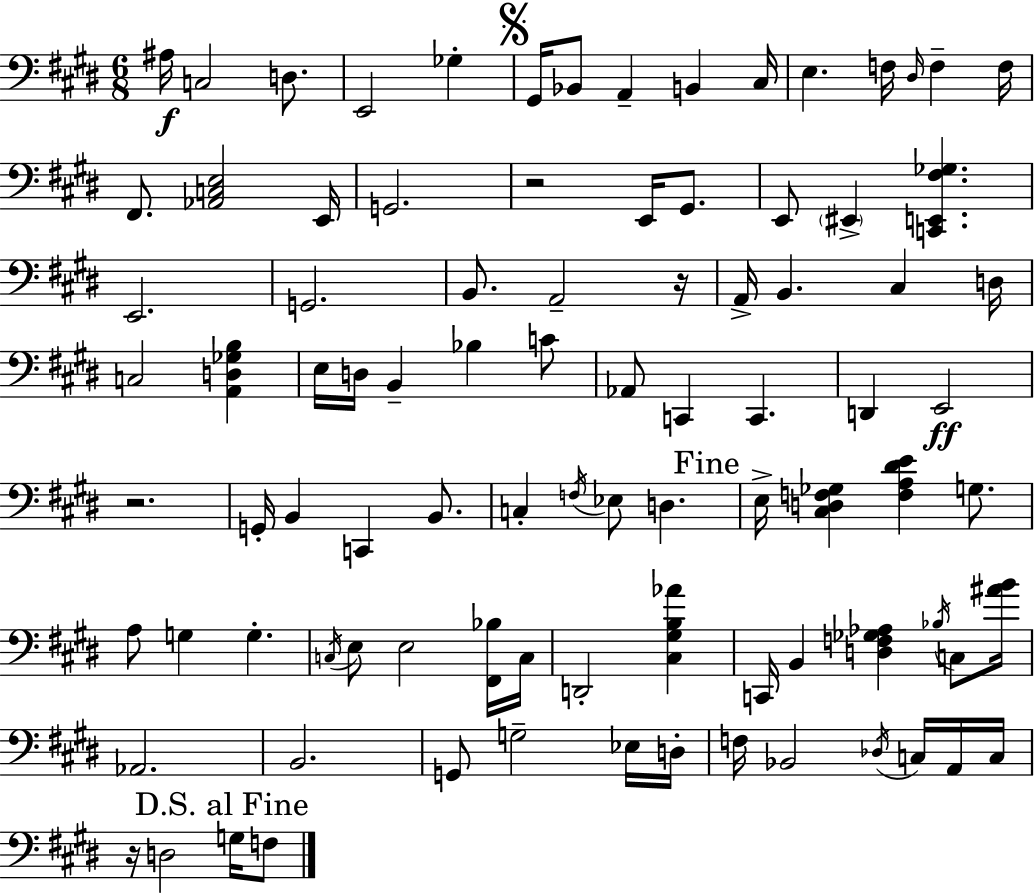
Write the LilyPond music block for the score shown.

{
  \clef bass
  \numericTimeSignature
  \time 6/8
  \key e \major
  ais16\f c2 d8. | e,2 ges4-. | \mark \markup { \musicglyph "scripts.segno" } gis,16 bes,8 a,4-- b,4 cis16 | e4. f16 \grace { dis16 } f4-- f16 | \break fis,8. <aes, c e>2 e,16 | g,2. | r2 e,16 gis,8. | e,8 \parenthesize eis,4-> <c, e, fis ges>4. | \break e,2. | g,2. | b,8. a,2-- r16 | a,16-> b,4. cis4 d16 | \break c2 <a, d ges b>4 | e16 d16 b,4-- bes4 c'8 | aes,8 c,4 c,4. | d,4 e,2\ff | \break r2. | g,16-. b,4 c,4 b,8. | c4-. \acciaccatura { f16 } ees8 d4. | \once \override Score.RehearsalMark.break-visibility = #begin-of-line-invisible \once \override Score.RehearsalMark.self-alignment-X = #RIGHT \mark "Fine" e16-> <cis d f ges>4 <f a dis' e'>4 g8. | \break a8 g4 g4.-. | \acciaccatura { c16 } e8 e2 <fis, bes>16 c16 | d,2-. <cis gis b aes'>4 | c,16 b,4 <d f ges aes>4 \acciaccatura { bes16 } c8 <ais' b'>16 | \break aes,2. | b,2. | g,8 g2-- ees16 d16-. | f16 bes,2 \acciaccatura { des16 } c16 a,16 c16 | \break r16 d2 g16 f8 | \once \override Score.RehearsalMark.break-visibility = #begin-of-line-invisible \once \override Score.RehearsalMark.self-alignment-X = #RIGHT \mark "D.S. al Fine" \bar "|."
}